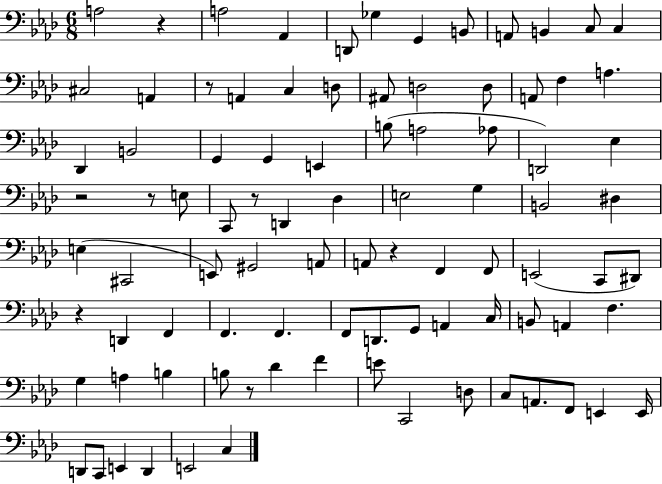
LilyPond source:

{
  \clef bass
  \numericTimeSignature
  \time 6/8
  \key aes \major
  a2 r4 | a2 aes,4 | d,8 ges4 g,4 b,8 | a,8 b,4 c8 c4 | \break cis2 a,4 | r8 a,4 c4 d8 | ais,8 d2 d8 | a,8 f4 a4. | \break des,4 b,2 | g,4 g,4 e,4 | b8( a2 aes8 | d,2) ees4 | \break r2 r8 e8 | c,8 r8 d,4 des4 | e2 g4 | b,2 dis4 | \break e4( cis,2 | e,8) gis,2 a,8 | a,8 r4 f,4 f,8 | e,2( c,8 dis,8) | \break r4 d,4 f,4 | f,4. f,4. | f,8 d,8. g,8 a,4 c16 | b,8 a,4 f4. | \break g4 a4 b4 | b8 r8 des'4 f'4 | e'8 c,2 d8 | c8 a,8. f,8 e,4 e,16 | \break d,8 c,8 e,4 d,4 | e,2 c4 | \bar "|."
}